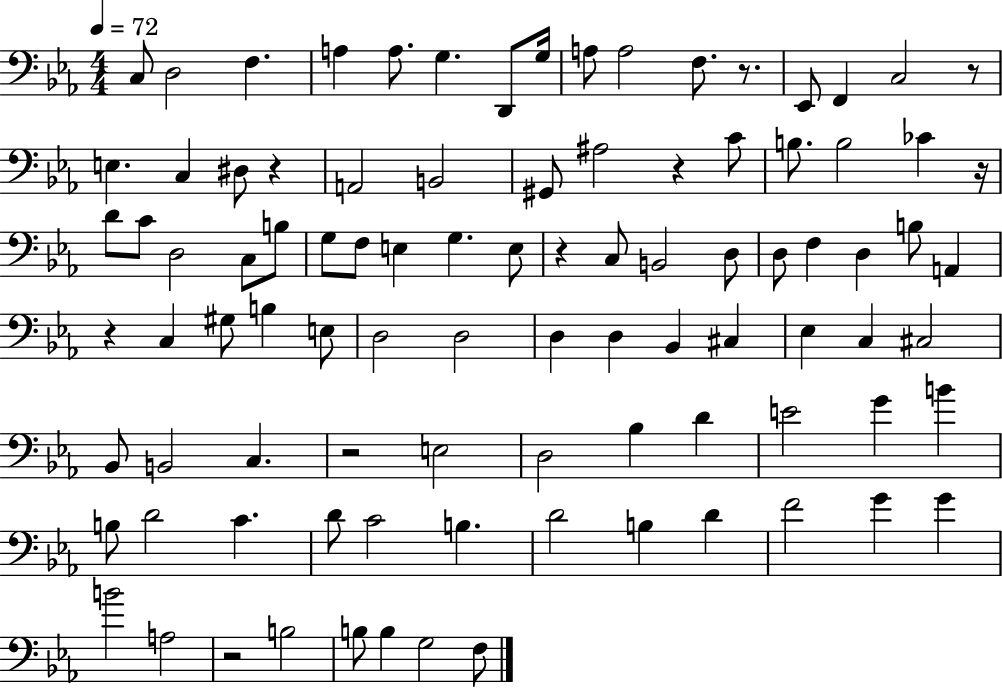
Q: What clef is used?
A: bass